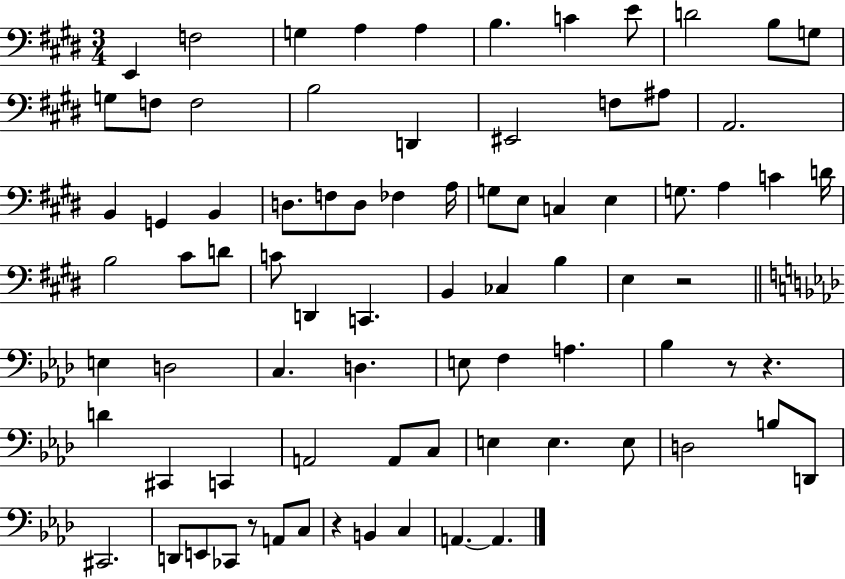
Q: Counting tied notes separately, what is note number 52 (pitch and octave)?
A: F3